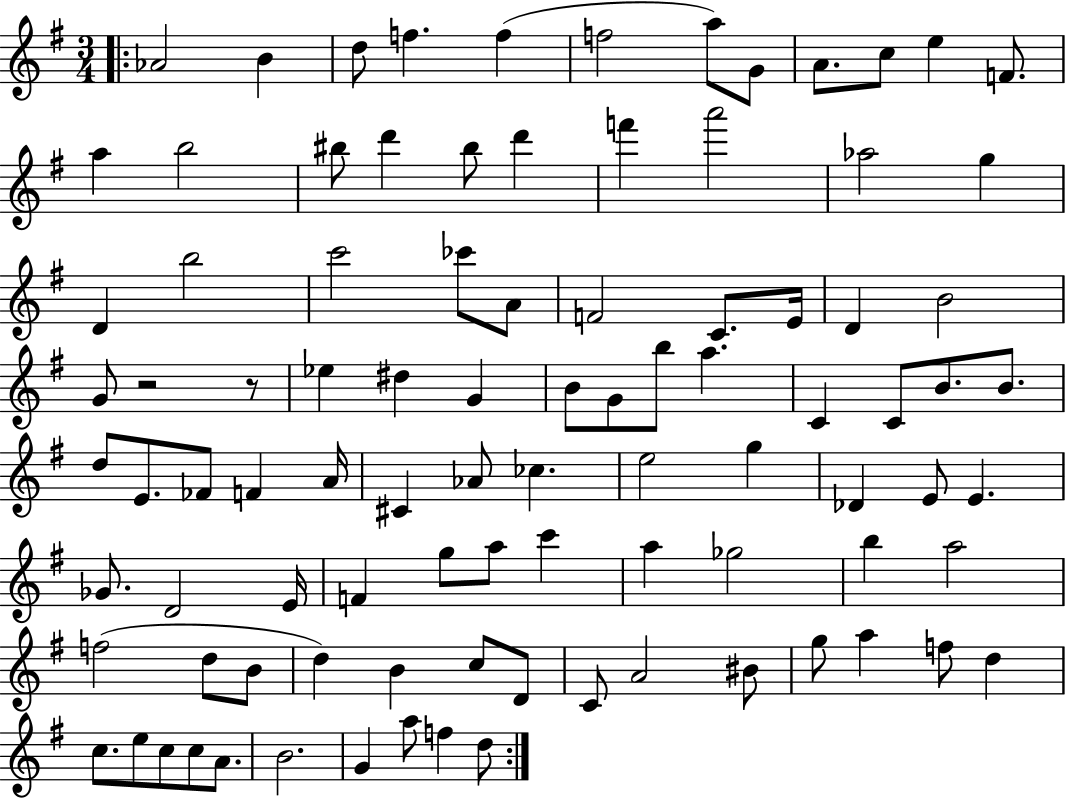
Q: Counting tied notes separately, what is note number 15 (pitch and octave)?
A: B#5